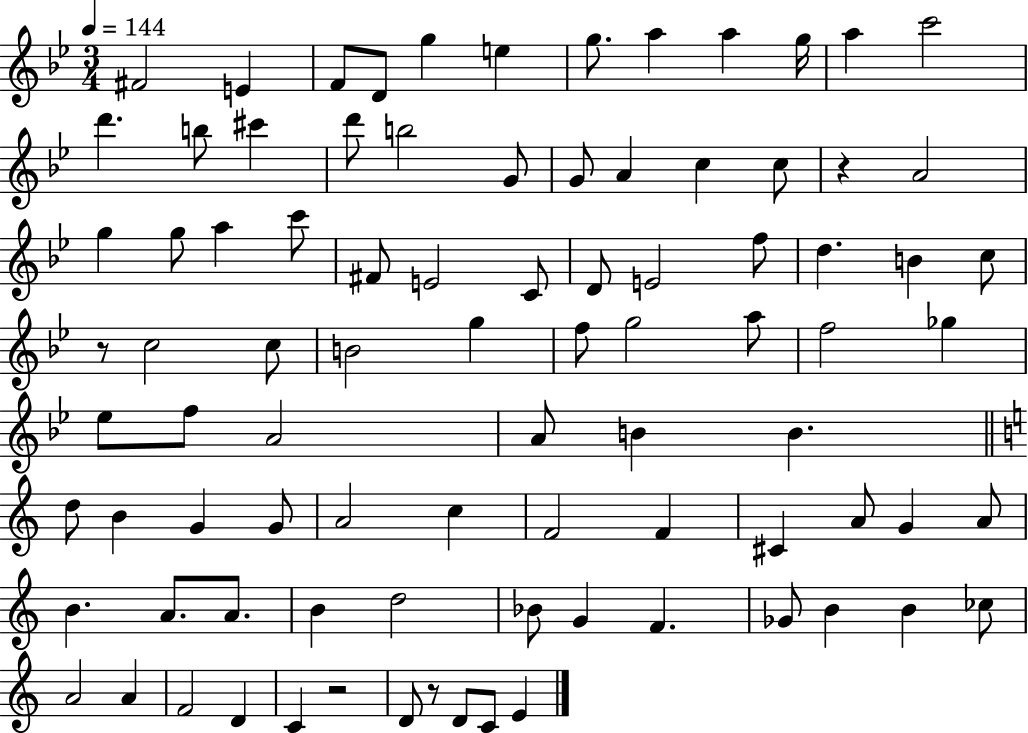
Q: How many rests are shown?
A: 4